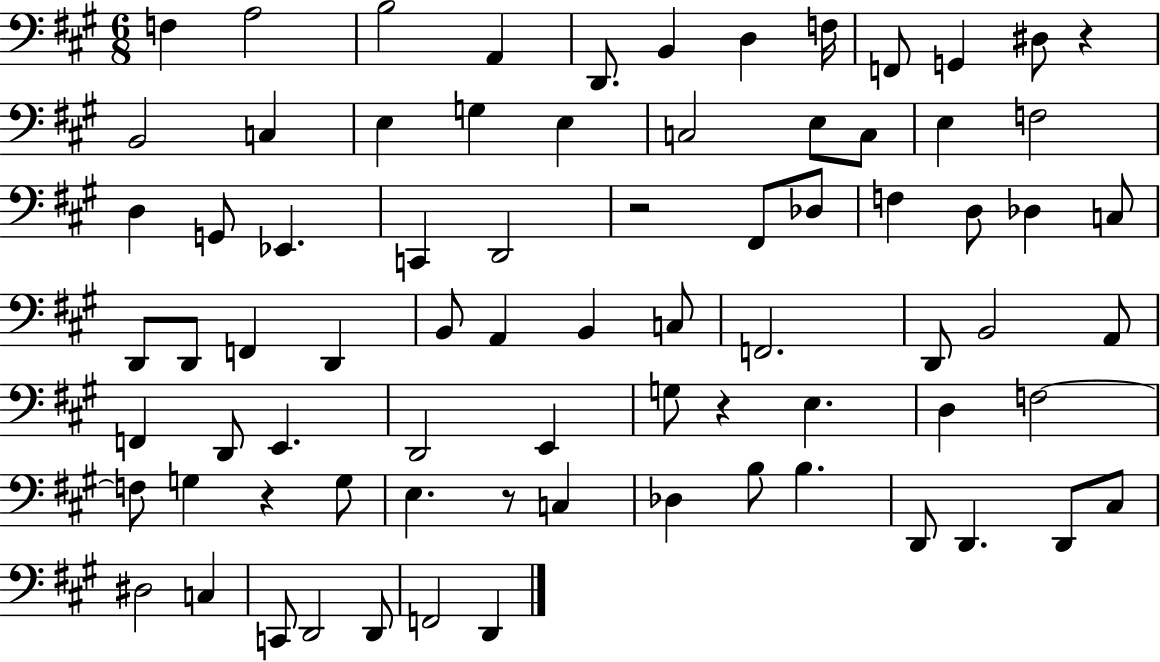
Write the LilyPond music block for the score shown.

{
  \clef bass
  \numericTimeSignature
  \time 6/8
  \key a \major
  f4 a2 | b2 a,4 | d,8. b,4 d4 f16 | f,8 g,4 dis8 r4 | \break b,2 c4 | e4 g4 e4 | c2 e8 c8 | e4 f2 | \break d4 g,8 ees,4. | c,4 d,2 | r2 fis,8 des8 | f4 d8 des4 c8 | \break d,8 d,8 f,4 d,4 | b,8 a,4 b,4 c8 | f,2. | d,8 b,2 a,8 | \break f,4 d,8 e,4. | d,2 e,4 | g8 r4 e4. | d4 f2~ | \break f8 g4 r4 g8 | e4. r8 c4 | des4 b8 b4. | d,8 d,4. d,8 cis8 | \break dis2 c4 | c,8 d,2 d,8 | f,2 d,4 | \bar "|."
}